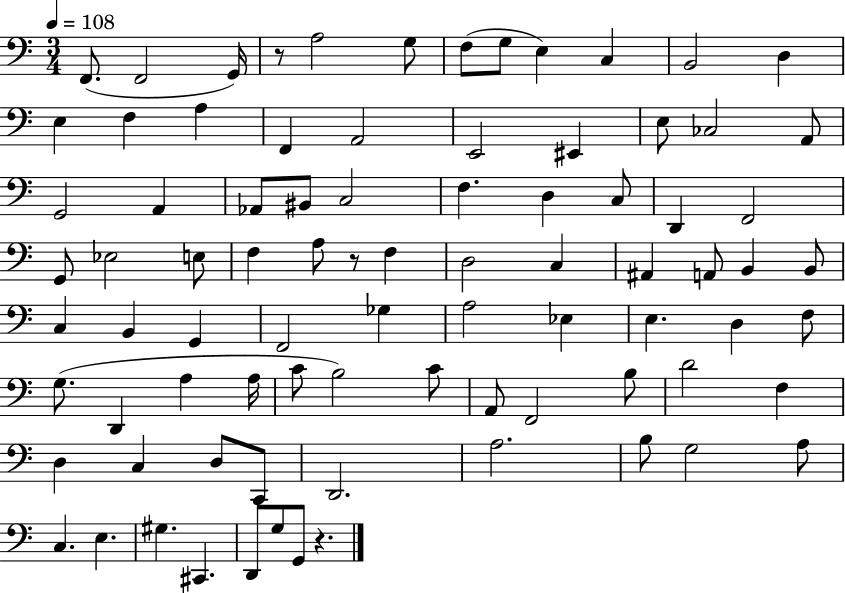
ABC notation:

X:1
T:
M:3/4
L:1/8
Q:1/4=108
K:C clef=bass
(F,,3/2 F,,4 G,,/2) | z A,4 G, | (F, G, E,2) C,2 | B,,4 D,2 |
E,2 F,2 A,2 | F,,2 A,,4 | E,,4 ^E,,2 | E, _C,4 A,, |
G,,4 A,,2 | _A,, ^B,, C,4 | F,3 D,2 C, | D,,2 F,,4 |
G,, _E,4 =E, | F,2 A, z F,2 | D,4 C,2 | ^A,,2 =A,, B,,2 B,, |
C,2 B,,2 G,,2 | F,,4 _G,2 | A,4 _E,2 | E,3 D,2 F, |
(G,3/2 D,,2 A,2 A,/2 | C B,4) C | A,, F,,4 B, | D4 F,2 |
D,2 C,2 D, C,, | D,,6 | A,6 | B, G,4 A, |
C,3 E,3 | ^G,3 ^C,,3 | D,, G, G,, z3 |]